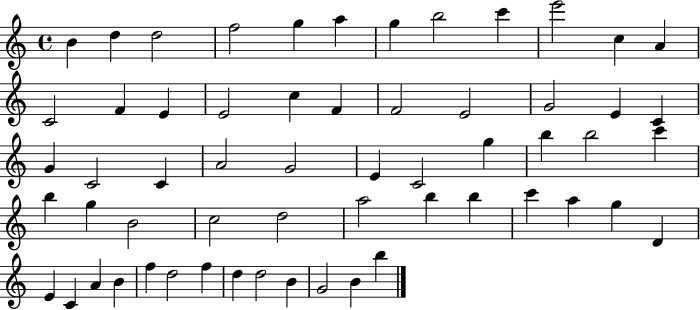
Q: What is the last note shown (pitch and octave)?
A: B5